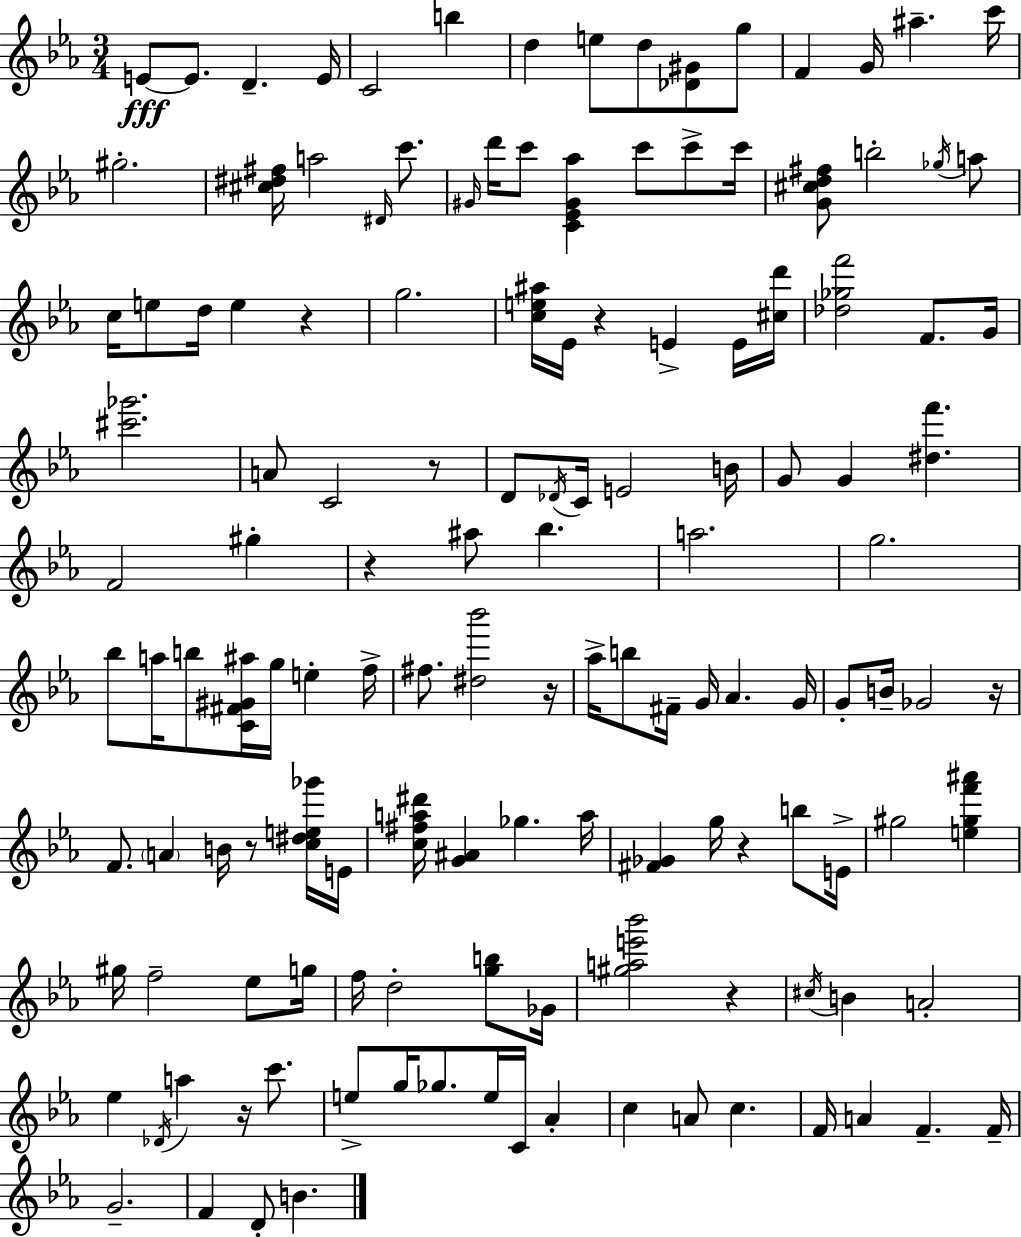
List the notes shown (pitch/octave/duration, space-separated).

E4/e E4/e. D4/q. E4/s C4/h B5/q D5/q E5/e D5/e [Db4,G#4]/e G5/e F4/q G4/s A#5/q. C6/s G#5/h. [C#5,D#5,F#5]/s A5/h {D#4/s} C6/e. {G#4/s} D6/s C6/e [C4,Eb4,G#4,Ab5]/q C6/e C6/e C6/s [G4,C#5,D5,F#5]/e B5/h {Gb5/s} A5/e C5/s E5/e D5/s E5/q R/q G5/h. [C5,E5,A#5]/s Eb4/s R/q E4/q E4/s [C#5,D6]/s [Db5,Gb5,F6]/h F4/e. G4/s [C#6,Gb6]/h. A4/e C4/h R/e D4/e {Db4/s} C4/s E4/h B4/s G4/e G4/q [D#5,F6]/q. F4/h G#5/q R/q A#5/e Bb5/q. A5/h. G5/h. Bb5/e A5/s B5/e [C4,F#4,G#4,A#5]/s G5/s E5/q F5/s F#5/e. [D#5,Bb6]/h R/s Ab5/s B5/e F#4/s G4/s Ab4/q. G4/s G4/e B4/s Gb4/h R/s F4/e. A4/q B4/s R/e [C5,D#5,E5,Gb6]/s E4/s [C5,F#5,A5,D#6]/s [G4,A#4]/q Gb5/q. A5/s [F#4,Gb4]/q G5/s R/q B5/e E4/s G#5/h [E5,G#5,F6,A#6]/q G#5/s F5/h Eb5/e G5/s F5/s D5/h [G5,B5]/e Gb4/s [G#5,A5,E6,Bb6]/h R/q {C#5/s} B4/q A4/h Eb5/q {Db4/s} A5/q R/s C6/e. E5/e G5/s Gb5/e. E5/s C4/s Ab4/q C5/q A4/e C5/q. F4/s A4/q F4/q. F4/s G4/h. F4/q D4/e B4/q.